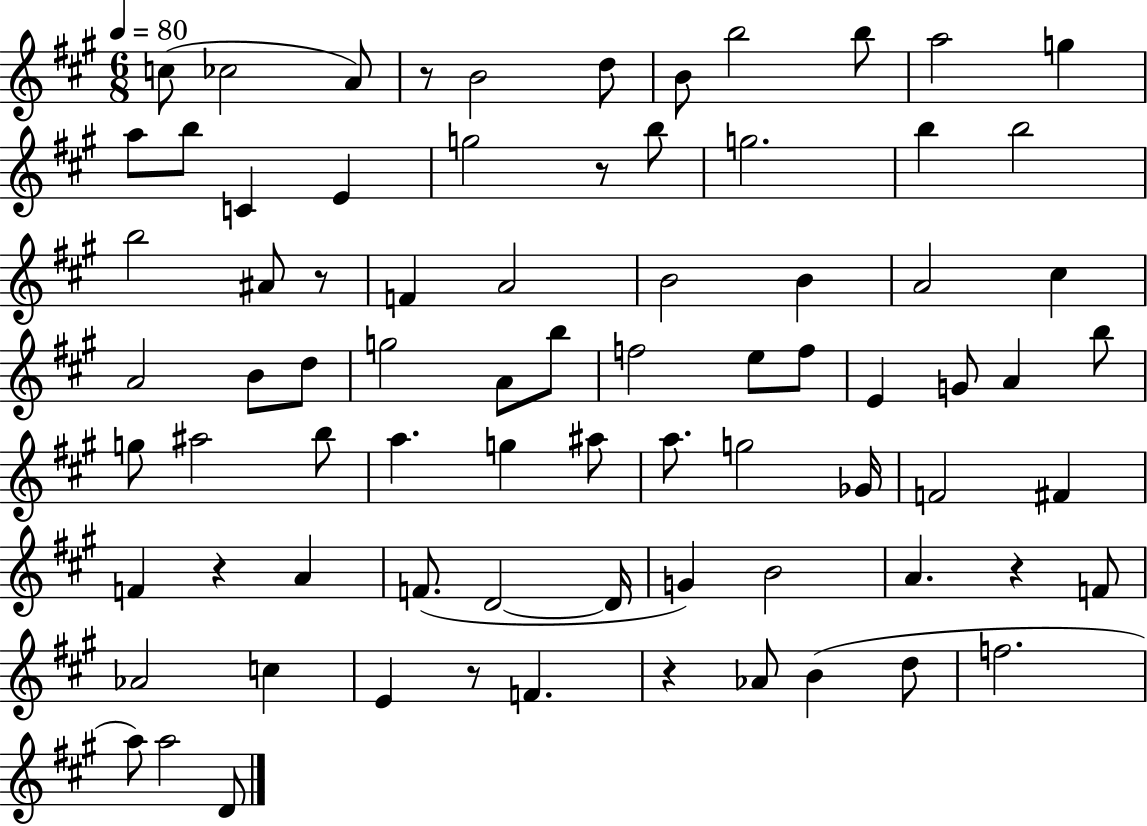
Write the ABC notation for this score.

X:1
T:
M:6/8
L:1/8
Q:1/4=80
K:A
(=c _c4 A) | z B4 d | B b4 b | a4 =g2 |
a b =C2 E2 | =g4 z b | =g6 | b2 b4 |
b4 ^A z | =F2 A4 | B4 B2 | A4 c2 |
A4 B d | =g4 A b | =f4 e =f | E2 =G A2 b |
=g ^a4 b | a3 =g2 ^a | a3/2 =g4 _G/2 | =F4 ^F2 |
=F2 z2 A2 | (=F3/2 D4- D/2 | =G2) B4 | A3 z2 =F |
_A4 =c2 | E2 z =F3 | z2 _A (B2 d | =f6 |
a) a4 D |]